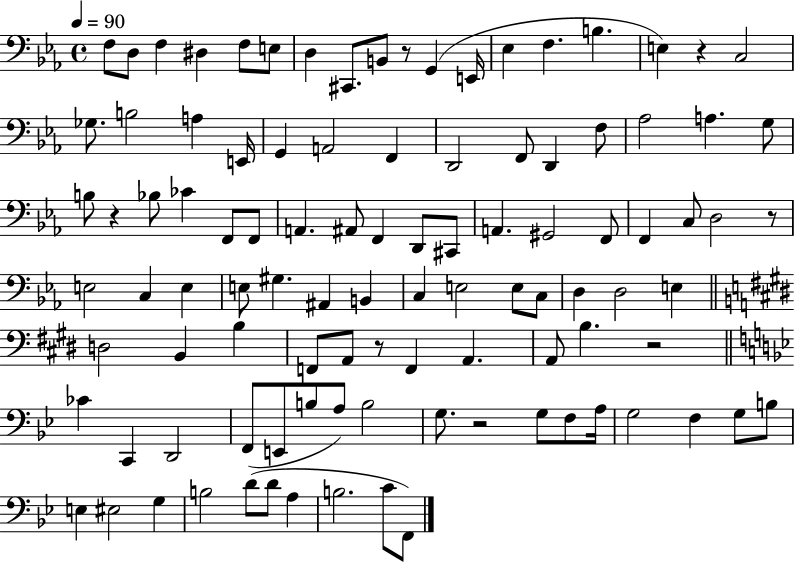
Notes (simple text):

F3/e D3/e F3/q D#3/q F3/e E3/e D3/q C#2/e. B2/e R/e G2/q E2/s Eb3/q F3/q. B3/q. E3/q R/q C3/h Gb3/e. B3/h A3/q E2/s G2/q A2/h F2/q D2/h F2/e D2/q F3/e Ab3/h A3/q. G3/e B3/e R/q Bb3/e Cb4/q F2/e F2/e A2/q. A#2/e F2/q D2/e C#2/e A2/q. G#2/h F2/e F2/q C3/e D3/h R/e E3/h C3/q E3/q E3/e G#3/q. A#2/q B2/q C3/q E3/h E3/e C3/e D3/q D3/h E3/q D3/h B2/q B3/q F2/e A2/e R/e F2/q A2/q. A2/e B3/q. R/h Cb4/q C2/q D2/h F2/e E2/e B3/e A3/e B3/h G3/e. R/h G3/e F3/e A3/s G3/h F3/q G3/e B3/e E3/q E#3/h G3/q B3/h D4/e D4/e A3/q B3/h. C4/e F2/e